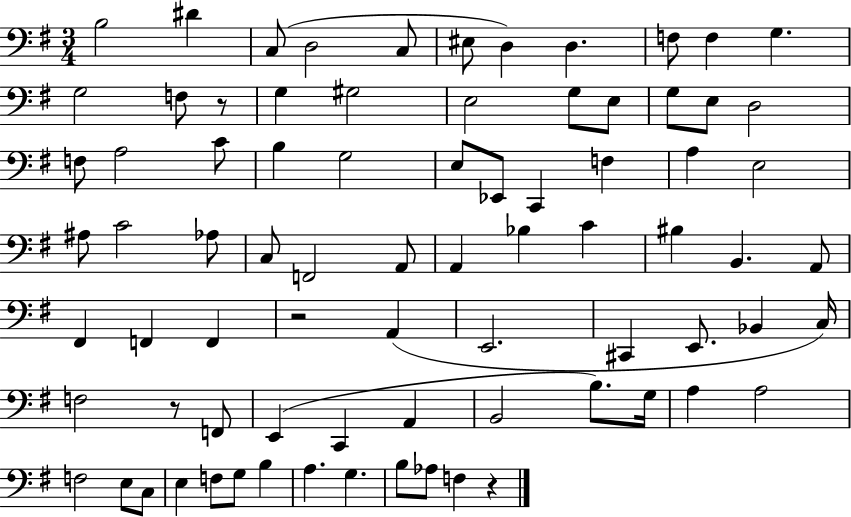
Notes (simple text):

B3/h D#4/q C3/e D3/h C3/e E#3/e D3/q D3/q. F3/e F3/q G3/q. G3/h F3/e R/e G3/q G#3/h E3/h G3/e E3/e G3/e E3/e D3/h F3/e A3/h C4/e B3/q G3/h E3/e Eb2/e C2/q F3/q A3/q E3/h A#3/e C4/h Ab3/e C3/e F2/h A2/e A2/q Bb3/q C4/q B#3/q B2/q. A2/e F#2/q F2/q F2/q R/h A2/q E2/h. C#2/q E2/e. Bb2/q C3/s F3/h R/e F2/e E2/q C2/q A2/q B2/h B3/e. G3/s A3/q A3/h F3/h E3/e C3/e E3/q F3/e G3/e B3/q A3/q. G3/q. B3/e Ab3/e F3/q R/q